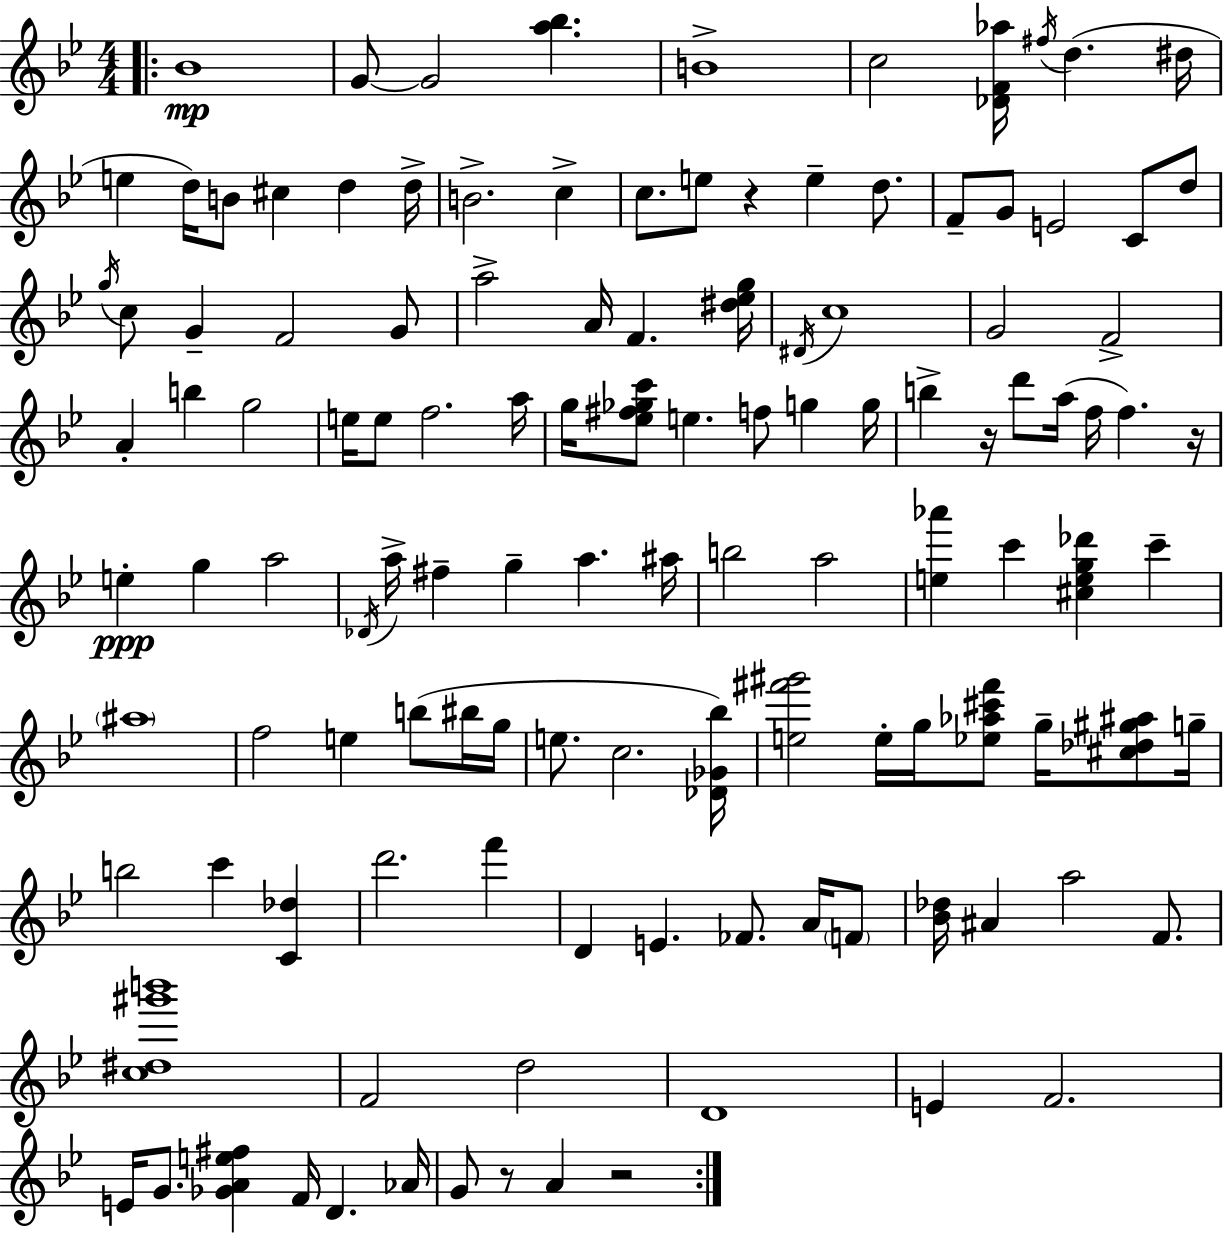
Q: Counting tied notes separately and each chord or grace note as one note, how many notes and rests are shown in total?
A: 122